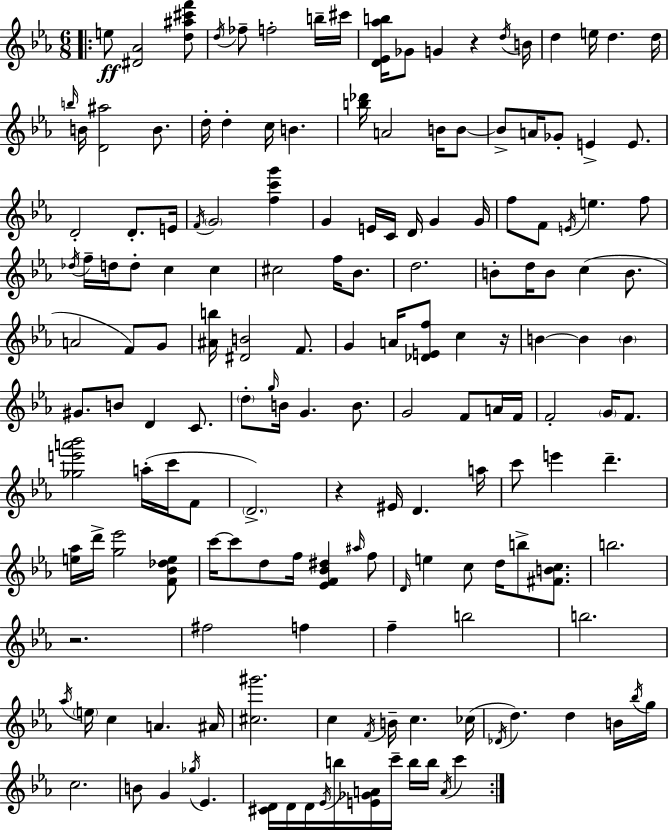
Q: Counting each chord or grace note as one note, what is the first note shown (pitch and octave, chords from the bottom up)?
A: E5